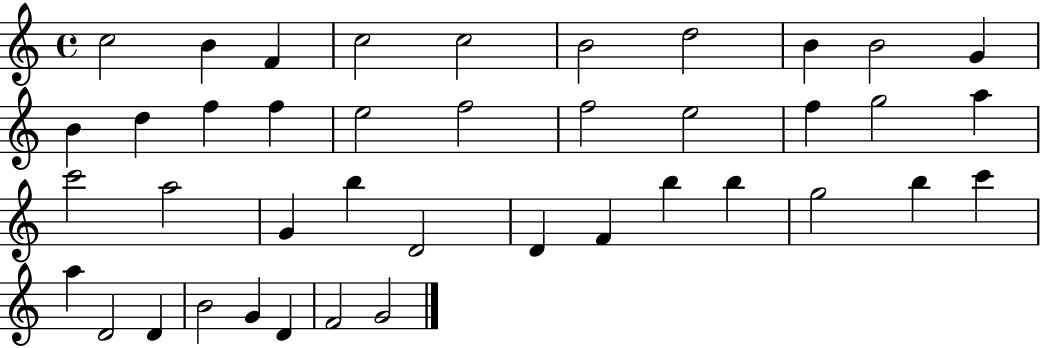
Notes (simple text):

C5/h B4/q F4/q C5/h C5/h B4/h D5/h B4/q B4/h G4/q B4/q D5/q F5/q F5/q E5/h F5/h F5/h E5/h F5/q G5/h A5/q C6/h A5/h G4/q B5/q D4/h D4/q F4/q B5/q B5/q G5/h B5/q C6/q A5/q D4/h D4/q B4/h G4/q D4/q F4/h G4/h